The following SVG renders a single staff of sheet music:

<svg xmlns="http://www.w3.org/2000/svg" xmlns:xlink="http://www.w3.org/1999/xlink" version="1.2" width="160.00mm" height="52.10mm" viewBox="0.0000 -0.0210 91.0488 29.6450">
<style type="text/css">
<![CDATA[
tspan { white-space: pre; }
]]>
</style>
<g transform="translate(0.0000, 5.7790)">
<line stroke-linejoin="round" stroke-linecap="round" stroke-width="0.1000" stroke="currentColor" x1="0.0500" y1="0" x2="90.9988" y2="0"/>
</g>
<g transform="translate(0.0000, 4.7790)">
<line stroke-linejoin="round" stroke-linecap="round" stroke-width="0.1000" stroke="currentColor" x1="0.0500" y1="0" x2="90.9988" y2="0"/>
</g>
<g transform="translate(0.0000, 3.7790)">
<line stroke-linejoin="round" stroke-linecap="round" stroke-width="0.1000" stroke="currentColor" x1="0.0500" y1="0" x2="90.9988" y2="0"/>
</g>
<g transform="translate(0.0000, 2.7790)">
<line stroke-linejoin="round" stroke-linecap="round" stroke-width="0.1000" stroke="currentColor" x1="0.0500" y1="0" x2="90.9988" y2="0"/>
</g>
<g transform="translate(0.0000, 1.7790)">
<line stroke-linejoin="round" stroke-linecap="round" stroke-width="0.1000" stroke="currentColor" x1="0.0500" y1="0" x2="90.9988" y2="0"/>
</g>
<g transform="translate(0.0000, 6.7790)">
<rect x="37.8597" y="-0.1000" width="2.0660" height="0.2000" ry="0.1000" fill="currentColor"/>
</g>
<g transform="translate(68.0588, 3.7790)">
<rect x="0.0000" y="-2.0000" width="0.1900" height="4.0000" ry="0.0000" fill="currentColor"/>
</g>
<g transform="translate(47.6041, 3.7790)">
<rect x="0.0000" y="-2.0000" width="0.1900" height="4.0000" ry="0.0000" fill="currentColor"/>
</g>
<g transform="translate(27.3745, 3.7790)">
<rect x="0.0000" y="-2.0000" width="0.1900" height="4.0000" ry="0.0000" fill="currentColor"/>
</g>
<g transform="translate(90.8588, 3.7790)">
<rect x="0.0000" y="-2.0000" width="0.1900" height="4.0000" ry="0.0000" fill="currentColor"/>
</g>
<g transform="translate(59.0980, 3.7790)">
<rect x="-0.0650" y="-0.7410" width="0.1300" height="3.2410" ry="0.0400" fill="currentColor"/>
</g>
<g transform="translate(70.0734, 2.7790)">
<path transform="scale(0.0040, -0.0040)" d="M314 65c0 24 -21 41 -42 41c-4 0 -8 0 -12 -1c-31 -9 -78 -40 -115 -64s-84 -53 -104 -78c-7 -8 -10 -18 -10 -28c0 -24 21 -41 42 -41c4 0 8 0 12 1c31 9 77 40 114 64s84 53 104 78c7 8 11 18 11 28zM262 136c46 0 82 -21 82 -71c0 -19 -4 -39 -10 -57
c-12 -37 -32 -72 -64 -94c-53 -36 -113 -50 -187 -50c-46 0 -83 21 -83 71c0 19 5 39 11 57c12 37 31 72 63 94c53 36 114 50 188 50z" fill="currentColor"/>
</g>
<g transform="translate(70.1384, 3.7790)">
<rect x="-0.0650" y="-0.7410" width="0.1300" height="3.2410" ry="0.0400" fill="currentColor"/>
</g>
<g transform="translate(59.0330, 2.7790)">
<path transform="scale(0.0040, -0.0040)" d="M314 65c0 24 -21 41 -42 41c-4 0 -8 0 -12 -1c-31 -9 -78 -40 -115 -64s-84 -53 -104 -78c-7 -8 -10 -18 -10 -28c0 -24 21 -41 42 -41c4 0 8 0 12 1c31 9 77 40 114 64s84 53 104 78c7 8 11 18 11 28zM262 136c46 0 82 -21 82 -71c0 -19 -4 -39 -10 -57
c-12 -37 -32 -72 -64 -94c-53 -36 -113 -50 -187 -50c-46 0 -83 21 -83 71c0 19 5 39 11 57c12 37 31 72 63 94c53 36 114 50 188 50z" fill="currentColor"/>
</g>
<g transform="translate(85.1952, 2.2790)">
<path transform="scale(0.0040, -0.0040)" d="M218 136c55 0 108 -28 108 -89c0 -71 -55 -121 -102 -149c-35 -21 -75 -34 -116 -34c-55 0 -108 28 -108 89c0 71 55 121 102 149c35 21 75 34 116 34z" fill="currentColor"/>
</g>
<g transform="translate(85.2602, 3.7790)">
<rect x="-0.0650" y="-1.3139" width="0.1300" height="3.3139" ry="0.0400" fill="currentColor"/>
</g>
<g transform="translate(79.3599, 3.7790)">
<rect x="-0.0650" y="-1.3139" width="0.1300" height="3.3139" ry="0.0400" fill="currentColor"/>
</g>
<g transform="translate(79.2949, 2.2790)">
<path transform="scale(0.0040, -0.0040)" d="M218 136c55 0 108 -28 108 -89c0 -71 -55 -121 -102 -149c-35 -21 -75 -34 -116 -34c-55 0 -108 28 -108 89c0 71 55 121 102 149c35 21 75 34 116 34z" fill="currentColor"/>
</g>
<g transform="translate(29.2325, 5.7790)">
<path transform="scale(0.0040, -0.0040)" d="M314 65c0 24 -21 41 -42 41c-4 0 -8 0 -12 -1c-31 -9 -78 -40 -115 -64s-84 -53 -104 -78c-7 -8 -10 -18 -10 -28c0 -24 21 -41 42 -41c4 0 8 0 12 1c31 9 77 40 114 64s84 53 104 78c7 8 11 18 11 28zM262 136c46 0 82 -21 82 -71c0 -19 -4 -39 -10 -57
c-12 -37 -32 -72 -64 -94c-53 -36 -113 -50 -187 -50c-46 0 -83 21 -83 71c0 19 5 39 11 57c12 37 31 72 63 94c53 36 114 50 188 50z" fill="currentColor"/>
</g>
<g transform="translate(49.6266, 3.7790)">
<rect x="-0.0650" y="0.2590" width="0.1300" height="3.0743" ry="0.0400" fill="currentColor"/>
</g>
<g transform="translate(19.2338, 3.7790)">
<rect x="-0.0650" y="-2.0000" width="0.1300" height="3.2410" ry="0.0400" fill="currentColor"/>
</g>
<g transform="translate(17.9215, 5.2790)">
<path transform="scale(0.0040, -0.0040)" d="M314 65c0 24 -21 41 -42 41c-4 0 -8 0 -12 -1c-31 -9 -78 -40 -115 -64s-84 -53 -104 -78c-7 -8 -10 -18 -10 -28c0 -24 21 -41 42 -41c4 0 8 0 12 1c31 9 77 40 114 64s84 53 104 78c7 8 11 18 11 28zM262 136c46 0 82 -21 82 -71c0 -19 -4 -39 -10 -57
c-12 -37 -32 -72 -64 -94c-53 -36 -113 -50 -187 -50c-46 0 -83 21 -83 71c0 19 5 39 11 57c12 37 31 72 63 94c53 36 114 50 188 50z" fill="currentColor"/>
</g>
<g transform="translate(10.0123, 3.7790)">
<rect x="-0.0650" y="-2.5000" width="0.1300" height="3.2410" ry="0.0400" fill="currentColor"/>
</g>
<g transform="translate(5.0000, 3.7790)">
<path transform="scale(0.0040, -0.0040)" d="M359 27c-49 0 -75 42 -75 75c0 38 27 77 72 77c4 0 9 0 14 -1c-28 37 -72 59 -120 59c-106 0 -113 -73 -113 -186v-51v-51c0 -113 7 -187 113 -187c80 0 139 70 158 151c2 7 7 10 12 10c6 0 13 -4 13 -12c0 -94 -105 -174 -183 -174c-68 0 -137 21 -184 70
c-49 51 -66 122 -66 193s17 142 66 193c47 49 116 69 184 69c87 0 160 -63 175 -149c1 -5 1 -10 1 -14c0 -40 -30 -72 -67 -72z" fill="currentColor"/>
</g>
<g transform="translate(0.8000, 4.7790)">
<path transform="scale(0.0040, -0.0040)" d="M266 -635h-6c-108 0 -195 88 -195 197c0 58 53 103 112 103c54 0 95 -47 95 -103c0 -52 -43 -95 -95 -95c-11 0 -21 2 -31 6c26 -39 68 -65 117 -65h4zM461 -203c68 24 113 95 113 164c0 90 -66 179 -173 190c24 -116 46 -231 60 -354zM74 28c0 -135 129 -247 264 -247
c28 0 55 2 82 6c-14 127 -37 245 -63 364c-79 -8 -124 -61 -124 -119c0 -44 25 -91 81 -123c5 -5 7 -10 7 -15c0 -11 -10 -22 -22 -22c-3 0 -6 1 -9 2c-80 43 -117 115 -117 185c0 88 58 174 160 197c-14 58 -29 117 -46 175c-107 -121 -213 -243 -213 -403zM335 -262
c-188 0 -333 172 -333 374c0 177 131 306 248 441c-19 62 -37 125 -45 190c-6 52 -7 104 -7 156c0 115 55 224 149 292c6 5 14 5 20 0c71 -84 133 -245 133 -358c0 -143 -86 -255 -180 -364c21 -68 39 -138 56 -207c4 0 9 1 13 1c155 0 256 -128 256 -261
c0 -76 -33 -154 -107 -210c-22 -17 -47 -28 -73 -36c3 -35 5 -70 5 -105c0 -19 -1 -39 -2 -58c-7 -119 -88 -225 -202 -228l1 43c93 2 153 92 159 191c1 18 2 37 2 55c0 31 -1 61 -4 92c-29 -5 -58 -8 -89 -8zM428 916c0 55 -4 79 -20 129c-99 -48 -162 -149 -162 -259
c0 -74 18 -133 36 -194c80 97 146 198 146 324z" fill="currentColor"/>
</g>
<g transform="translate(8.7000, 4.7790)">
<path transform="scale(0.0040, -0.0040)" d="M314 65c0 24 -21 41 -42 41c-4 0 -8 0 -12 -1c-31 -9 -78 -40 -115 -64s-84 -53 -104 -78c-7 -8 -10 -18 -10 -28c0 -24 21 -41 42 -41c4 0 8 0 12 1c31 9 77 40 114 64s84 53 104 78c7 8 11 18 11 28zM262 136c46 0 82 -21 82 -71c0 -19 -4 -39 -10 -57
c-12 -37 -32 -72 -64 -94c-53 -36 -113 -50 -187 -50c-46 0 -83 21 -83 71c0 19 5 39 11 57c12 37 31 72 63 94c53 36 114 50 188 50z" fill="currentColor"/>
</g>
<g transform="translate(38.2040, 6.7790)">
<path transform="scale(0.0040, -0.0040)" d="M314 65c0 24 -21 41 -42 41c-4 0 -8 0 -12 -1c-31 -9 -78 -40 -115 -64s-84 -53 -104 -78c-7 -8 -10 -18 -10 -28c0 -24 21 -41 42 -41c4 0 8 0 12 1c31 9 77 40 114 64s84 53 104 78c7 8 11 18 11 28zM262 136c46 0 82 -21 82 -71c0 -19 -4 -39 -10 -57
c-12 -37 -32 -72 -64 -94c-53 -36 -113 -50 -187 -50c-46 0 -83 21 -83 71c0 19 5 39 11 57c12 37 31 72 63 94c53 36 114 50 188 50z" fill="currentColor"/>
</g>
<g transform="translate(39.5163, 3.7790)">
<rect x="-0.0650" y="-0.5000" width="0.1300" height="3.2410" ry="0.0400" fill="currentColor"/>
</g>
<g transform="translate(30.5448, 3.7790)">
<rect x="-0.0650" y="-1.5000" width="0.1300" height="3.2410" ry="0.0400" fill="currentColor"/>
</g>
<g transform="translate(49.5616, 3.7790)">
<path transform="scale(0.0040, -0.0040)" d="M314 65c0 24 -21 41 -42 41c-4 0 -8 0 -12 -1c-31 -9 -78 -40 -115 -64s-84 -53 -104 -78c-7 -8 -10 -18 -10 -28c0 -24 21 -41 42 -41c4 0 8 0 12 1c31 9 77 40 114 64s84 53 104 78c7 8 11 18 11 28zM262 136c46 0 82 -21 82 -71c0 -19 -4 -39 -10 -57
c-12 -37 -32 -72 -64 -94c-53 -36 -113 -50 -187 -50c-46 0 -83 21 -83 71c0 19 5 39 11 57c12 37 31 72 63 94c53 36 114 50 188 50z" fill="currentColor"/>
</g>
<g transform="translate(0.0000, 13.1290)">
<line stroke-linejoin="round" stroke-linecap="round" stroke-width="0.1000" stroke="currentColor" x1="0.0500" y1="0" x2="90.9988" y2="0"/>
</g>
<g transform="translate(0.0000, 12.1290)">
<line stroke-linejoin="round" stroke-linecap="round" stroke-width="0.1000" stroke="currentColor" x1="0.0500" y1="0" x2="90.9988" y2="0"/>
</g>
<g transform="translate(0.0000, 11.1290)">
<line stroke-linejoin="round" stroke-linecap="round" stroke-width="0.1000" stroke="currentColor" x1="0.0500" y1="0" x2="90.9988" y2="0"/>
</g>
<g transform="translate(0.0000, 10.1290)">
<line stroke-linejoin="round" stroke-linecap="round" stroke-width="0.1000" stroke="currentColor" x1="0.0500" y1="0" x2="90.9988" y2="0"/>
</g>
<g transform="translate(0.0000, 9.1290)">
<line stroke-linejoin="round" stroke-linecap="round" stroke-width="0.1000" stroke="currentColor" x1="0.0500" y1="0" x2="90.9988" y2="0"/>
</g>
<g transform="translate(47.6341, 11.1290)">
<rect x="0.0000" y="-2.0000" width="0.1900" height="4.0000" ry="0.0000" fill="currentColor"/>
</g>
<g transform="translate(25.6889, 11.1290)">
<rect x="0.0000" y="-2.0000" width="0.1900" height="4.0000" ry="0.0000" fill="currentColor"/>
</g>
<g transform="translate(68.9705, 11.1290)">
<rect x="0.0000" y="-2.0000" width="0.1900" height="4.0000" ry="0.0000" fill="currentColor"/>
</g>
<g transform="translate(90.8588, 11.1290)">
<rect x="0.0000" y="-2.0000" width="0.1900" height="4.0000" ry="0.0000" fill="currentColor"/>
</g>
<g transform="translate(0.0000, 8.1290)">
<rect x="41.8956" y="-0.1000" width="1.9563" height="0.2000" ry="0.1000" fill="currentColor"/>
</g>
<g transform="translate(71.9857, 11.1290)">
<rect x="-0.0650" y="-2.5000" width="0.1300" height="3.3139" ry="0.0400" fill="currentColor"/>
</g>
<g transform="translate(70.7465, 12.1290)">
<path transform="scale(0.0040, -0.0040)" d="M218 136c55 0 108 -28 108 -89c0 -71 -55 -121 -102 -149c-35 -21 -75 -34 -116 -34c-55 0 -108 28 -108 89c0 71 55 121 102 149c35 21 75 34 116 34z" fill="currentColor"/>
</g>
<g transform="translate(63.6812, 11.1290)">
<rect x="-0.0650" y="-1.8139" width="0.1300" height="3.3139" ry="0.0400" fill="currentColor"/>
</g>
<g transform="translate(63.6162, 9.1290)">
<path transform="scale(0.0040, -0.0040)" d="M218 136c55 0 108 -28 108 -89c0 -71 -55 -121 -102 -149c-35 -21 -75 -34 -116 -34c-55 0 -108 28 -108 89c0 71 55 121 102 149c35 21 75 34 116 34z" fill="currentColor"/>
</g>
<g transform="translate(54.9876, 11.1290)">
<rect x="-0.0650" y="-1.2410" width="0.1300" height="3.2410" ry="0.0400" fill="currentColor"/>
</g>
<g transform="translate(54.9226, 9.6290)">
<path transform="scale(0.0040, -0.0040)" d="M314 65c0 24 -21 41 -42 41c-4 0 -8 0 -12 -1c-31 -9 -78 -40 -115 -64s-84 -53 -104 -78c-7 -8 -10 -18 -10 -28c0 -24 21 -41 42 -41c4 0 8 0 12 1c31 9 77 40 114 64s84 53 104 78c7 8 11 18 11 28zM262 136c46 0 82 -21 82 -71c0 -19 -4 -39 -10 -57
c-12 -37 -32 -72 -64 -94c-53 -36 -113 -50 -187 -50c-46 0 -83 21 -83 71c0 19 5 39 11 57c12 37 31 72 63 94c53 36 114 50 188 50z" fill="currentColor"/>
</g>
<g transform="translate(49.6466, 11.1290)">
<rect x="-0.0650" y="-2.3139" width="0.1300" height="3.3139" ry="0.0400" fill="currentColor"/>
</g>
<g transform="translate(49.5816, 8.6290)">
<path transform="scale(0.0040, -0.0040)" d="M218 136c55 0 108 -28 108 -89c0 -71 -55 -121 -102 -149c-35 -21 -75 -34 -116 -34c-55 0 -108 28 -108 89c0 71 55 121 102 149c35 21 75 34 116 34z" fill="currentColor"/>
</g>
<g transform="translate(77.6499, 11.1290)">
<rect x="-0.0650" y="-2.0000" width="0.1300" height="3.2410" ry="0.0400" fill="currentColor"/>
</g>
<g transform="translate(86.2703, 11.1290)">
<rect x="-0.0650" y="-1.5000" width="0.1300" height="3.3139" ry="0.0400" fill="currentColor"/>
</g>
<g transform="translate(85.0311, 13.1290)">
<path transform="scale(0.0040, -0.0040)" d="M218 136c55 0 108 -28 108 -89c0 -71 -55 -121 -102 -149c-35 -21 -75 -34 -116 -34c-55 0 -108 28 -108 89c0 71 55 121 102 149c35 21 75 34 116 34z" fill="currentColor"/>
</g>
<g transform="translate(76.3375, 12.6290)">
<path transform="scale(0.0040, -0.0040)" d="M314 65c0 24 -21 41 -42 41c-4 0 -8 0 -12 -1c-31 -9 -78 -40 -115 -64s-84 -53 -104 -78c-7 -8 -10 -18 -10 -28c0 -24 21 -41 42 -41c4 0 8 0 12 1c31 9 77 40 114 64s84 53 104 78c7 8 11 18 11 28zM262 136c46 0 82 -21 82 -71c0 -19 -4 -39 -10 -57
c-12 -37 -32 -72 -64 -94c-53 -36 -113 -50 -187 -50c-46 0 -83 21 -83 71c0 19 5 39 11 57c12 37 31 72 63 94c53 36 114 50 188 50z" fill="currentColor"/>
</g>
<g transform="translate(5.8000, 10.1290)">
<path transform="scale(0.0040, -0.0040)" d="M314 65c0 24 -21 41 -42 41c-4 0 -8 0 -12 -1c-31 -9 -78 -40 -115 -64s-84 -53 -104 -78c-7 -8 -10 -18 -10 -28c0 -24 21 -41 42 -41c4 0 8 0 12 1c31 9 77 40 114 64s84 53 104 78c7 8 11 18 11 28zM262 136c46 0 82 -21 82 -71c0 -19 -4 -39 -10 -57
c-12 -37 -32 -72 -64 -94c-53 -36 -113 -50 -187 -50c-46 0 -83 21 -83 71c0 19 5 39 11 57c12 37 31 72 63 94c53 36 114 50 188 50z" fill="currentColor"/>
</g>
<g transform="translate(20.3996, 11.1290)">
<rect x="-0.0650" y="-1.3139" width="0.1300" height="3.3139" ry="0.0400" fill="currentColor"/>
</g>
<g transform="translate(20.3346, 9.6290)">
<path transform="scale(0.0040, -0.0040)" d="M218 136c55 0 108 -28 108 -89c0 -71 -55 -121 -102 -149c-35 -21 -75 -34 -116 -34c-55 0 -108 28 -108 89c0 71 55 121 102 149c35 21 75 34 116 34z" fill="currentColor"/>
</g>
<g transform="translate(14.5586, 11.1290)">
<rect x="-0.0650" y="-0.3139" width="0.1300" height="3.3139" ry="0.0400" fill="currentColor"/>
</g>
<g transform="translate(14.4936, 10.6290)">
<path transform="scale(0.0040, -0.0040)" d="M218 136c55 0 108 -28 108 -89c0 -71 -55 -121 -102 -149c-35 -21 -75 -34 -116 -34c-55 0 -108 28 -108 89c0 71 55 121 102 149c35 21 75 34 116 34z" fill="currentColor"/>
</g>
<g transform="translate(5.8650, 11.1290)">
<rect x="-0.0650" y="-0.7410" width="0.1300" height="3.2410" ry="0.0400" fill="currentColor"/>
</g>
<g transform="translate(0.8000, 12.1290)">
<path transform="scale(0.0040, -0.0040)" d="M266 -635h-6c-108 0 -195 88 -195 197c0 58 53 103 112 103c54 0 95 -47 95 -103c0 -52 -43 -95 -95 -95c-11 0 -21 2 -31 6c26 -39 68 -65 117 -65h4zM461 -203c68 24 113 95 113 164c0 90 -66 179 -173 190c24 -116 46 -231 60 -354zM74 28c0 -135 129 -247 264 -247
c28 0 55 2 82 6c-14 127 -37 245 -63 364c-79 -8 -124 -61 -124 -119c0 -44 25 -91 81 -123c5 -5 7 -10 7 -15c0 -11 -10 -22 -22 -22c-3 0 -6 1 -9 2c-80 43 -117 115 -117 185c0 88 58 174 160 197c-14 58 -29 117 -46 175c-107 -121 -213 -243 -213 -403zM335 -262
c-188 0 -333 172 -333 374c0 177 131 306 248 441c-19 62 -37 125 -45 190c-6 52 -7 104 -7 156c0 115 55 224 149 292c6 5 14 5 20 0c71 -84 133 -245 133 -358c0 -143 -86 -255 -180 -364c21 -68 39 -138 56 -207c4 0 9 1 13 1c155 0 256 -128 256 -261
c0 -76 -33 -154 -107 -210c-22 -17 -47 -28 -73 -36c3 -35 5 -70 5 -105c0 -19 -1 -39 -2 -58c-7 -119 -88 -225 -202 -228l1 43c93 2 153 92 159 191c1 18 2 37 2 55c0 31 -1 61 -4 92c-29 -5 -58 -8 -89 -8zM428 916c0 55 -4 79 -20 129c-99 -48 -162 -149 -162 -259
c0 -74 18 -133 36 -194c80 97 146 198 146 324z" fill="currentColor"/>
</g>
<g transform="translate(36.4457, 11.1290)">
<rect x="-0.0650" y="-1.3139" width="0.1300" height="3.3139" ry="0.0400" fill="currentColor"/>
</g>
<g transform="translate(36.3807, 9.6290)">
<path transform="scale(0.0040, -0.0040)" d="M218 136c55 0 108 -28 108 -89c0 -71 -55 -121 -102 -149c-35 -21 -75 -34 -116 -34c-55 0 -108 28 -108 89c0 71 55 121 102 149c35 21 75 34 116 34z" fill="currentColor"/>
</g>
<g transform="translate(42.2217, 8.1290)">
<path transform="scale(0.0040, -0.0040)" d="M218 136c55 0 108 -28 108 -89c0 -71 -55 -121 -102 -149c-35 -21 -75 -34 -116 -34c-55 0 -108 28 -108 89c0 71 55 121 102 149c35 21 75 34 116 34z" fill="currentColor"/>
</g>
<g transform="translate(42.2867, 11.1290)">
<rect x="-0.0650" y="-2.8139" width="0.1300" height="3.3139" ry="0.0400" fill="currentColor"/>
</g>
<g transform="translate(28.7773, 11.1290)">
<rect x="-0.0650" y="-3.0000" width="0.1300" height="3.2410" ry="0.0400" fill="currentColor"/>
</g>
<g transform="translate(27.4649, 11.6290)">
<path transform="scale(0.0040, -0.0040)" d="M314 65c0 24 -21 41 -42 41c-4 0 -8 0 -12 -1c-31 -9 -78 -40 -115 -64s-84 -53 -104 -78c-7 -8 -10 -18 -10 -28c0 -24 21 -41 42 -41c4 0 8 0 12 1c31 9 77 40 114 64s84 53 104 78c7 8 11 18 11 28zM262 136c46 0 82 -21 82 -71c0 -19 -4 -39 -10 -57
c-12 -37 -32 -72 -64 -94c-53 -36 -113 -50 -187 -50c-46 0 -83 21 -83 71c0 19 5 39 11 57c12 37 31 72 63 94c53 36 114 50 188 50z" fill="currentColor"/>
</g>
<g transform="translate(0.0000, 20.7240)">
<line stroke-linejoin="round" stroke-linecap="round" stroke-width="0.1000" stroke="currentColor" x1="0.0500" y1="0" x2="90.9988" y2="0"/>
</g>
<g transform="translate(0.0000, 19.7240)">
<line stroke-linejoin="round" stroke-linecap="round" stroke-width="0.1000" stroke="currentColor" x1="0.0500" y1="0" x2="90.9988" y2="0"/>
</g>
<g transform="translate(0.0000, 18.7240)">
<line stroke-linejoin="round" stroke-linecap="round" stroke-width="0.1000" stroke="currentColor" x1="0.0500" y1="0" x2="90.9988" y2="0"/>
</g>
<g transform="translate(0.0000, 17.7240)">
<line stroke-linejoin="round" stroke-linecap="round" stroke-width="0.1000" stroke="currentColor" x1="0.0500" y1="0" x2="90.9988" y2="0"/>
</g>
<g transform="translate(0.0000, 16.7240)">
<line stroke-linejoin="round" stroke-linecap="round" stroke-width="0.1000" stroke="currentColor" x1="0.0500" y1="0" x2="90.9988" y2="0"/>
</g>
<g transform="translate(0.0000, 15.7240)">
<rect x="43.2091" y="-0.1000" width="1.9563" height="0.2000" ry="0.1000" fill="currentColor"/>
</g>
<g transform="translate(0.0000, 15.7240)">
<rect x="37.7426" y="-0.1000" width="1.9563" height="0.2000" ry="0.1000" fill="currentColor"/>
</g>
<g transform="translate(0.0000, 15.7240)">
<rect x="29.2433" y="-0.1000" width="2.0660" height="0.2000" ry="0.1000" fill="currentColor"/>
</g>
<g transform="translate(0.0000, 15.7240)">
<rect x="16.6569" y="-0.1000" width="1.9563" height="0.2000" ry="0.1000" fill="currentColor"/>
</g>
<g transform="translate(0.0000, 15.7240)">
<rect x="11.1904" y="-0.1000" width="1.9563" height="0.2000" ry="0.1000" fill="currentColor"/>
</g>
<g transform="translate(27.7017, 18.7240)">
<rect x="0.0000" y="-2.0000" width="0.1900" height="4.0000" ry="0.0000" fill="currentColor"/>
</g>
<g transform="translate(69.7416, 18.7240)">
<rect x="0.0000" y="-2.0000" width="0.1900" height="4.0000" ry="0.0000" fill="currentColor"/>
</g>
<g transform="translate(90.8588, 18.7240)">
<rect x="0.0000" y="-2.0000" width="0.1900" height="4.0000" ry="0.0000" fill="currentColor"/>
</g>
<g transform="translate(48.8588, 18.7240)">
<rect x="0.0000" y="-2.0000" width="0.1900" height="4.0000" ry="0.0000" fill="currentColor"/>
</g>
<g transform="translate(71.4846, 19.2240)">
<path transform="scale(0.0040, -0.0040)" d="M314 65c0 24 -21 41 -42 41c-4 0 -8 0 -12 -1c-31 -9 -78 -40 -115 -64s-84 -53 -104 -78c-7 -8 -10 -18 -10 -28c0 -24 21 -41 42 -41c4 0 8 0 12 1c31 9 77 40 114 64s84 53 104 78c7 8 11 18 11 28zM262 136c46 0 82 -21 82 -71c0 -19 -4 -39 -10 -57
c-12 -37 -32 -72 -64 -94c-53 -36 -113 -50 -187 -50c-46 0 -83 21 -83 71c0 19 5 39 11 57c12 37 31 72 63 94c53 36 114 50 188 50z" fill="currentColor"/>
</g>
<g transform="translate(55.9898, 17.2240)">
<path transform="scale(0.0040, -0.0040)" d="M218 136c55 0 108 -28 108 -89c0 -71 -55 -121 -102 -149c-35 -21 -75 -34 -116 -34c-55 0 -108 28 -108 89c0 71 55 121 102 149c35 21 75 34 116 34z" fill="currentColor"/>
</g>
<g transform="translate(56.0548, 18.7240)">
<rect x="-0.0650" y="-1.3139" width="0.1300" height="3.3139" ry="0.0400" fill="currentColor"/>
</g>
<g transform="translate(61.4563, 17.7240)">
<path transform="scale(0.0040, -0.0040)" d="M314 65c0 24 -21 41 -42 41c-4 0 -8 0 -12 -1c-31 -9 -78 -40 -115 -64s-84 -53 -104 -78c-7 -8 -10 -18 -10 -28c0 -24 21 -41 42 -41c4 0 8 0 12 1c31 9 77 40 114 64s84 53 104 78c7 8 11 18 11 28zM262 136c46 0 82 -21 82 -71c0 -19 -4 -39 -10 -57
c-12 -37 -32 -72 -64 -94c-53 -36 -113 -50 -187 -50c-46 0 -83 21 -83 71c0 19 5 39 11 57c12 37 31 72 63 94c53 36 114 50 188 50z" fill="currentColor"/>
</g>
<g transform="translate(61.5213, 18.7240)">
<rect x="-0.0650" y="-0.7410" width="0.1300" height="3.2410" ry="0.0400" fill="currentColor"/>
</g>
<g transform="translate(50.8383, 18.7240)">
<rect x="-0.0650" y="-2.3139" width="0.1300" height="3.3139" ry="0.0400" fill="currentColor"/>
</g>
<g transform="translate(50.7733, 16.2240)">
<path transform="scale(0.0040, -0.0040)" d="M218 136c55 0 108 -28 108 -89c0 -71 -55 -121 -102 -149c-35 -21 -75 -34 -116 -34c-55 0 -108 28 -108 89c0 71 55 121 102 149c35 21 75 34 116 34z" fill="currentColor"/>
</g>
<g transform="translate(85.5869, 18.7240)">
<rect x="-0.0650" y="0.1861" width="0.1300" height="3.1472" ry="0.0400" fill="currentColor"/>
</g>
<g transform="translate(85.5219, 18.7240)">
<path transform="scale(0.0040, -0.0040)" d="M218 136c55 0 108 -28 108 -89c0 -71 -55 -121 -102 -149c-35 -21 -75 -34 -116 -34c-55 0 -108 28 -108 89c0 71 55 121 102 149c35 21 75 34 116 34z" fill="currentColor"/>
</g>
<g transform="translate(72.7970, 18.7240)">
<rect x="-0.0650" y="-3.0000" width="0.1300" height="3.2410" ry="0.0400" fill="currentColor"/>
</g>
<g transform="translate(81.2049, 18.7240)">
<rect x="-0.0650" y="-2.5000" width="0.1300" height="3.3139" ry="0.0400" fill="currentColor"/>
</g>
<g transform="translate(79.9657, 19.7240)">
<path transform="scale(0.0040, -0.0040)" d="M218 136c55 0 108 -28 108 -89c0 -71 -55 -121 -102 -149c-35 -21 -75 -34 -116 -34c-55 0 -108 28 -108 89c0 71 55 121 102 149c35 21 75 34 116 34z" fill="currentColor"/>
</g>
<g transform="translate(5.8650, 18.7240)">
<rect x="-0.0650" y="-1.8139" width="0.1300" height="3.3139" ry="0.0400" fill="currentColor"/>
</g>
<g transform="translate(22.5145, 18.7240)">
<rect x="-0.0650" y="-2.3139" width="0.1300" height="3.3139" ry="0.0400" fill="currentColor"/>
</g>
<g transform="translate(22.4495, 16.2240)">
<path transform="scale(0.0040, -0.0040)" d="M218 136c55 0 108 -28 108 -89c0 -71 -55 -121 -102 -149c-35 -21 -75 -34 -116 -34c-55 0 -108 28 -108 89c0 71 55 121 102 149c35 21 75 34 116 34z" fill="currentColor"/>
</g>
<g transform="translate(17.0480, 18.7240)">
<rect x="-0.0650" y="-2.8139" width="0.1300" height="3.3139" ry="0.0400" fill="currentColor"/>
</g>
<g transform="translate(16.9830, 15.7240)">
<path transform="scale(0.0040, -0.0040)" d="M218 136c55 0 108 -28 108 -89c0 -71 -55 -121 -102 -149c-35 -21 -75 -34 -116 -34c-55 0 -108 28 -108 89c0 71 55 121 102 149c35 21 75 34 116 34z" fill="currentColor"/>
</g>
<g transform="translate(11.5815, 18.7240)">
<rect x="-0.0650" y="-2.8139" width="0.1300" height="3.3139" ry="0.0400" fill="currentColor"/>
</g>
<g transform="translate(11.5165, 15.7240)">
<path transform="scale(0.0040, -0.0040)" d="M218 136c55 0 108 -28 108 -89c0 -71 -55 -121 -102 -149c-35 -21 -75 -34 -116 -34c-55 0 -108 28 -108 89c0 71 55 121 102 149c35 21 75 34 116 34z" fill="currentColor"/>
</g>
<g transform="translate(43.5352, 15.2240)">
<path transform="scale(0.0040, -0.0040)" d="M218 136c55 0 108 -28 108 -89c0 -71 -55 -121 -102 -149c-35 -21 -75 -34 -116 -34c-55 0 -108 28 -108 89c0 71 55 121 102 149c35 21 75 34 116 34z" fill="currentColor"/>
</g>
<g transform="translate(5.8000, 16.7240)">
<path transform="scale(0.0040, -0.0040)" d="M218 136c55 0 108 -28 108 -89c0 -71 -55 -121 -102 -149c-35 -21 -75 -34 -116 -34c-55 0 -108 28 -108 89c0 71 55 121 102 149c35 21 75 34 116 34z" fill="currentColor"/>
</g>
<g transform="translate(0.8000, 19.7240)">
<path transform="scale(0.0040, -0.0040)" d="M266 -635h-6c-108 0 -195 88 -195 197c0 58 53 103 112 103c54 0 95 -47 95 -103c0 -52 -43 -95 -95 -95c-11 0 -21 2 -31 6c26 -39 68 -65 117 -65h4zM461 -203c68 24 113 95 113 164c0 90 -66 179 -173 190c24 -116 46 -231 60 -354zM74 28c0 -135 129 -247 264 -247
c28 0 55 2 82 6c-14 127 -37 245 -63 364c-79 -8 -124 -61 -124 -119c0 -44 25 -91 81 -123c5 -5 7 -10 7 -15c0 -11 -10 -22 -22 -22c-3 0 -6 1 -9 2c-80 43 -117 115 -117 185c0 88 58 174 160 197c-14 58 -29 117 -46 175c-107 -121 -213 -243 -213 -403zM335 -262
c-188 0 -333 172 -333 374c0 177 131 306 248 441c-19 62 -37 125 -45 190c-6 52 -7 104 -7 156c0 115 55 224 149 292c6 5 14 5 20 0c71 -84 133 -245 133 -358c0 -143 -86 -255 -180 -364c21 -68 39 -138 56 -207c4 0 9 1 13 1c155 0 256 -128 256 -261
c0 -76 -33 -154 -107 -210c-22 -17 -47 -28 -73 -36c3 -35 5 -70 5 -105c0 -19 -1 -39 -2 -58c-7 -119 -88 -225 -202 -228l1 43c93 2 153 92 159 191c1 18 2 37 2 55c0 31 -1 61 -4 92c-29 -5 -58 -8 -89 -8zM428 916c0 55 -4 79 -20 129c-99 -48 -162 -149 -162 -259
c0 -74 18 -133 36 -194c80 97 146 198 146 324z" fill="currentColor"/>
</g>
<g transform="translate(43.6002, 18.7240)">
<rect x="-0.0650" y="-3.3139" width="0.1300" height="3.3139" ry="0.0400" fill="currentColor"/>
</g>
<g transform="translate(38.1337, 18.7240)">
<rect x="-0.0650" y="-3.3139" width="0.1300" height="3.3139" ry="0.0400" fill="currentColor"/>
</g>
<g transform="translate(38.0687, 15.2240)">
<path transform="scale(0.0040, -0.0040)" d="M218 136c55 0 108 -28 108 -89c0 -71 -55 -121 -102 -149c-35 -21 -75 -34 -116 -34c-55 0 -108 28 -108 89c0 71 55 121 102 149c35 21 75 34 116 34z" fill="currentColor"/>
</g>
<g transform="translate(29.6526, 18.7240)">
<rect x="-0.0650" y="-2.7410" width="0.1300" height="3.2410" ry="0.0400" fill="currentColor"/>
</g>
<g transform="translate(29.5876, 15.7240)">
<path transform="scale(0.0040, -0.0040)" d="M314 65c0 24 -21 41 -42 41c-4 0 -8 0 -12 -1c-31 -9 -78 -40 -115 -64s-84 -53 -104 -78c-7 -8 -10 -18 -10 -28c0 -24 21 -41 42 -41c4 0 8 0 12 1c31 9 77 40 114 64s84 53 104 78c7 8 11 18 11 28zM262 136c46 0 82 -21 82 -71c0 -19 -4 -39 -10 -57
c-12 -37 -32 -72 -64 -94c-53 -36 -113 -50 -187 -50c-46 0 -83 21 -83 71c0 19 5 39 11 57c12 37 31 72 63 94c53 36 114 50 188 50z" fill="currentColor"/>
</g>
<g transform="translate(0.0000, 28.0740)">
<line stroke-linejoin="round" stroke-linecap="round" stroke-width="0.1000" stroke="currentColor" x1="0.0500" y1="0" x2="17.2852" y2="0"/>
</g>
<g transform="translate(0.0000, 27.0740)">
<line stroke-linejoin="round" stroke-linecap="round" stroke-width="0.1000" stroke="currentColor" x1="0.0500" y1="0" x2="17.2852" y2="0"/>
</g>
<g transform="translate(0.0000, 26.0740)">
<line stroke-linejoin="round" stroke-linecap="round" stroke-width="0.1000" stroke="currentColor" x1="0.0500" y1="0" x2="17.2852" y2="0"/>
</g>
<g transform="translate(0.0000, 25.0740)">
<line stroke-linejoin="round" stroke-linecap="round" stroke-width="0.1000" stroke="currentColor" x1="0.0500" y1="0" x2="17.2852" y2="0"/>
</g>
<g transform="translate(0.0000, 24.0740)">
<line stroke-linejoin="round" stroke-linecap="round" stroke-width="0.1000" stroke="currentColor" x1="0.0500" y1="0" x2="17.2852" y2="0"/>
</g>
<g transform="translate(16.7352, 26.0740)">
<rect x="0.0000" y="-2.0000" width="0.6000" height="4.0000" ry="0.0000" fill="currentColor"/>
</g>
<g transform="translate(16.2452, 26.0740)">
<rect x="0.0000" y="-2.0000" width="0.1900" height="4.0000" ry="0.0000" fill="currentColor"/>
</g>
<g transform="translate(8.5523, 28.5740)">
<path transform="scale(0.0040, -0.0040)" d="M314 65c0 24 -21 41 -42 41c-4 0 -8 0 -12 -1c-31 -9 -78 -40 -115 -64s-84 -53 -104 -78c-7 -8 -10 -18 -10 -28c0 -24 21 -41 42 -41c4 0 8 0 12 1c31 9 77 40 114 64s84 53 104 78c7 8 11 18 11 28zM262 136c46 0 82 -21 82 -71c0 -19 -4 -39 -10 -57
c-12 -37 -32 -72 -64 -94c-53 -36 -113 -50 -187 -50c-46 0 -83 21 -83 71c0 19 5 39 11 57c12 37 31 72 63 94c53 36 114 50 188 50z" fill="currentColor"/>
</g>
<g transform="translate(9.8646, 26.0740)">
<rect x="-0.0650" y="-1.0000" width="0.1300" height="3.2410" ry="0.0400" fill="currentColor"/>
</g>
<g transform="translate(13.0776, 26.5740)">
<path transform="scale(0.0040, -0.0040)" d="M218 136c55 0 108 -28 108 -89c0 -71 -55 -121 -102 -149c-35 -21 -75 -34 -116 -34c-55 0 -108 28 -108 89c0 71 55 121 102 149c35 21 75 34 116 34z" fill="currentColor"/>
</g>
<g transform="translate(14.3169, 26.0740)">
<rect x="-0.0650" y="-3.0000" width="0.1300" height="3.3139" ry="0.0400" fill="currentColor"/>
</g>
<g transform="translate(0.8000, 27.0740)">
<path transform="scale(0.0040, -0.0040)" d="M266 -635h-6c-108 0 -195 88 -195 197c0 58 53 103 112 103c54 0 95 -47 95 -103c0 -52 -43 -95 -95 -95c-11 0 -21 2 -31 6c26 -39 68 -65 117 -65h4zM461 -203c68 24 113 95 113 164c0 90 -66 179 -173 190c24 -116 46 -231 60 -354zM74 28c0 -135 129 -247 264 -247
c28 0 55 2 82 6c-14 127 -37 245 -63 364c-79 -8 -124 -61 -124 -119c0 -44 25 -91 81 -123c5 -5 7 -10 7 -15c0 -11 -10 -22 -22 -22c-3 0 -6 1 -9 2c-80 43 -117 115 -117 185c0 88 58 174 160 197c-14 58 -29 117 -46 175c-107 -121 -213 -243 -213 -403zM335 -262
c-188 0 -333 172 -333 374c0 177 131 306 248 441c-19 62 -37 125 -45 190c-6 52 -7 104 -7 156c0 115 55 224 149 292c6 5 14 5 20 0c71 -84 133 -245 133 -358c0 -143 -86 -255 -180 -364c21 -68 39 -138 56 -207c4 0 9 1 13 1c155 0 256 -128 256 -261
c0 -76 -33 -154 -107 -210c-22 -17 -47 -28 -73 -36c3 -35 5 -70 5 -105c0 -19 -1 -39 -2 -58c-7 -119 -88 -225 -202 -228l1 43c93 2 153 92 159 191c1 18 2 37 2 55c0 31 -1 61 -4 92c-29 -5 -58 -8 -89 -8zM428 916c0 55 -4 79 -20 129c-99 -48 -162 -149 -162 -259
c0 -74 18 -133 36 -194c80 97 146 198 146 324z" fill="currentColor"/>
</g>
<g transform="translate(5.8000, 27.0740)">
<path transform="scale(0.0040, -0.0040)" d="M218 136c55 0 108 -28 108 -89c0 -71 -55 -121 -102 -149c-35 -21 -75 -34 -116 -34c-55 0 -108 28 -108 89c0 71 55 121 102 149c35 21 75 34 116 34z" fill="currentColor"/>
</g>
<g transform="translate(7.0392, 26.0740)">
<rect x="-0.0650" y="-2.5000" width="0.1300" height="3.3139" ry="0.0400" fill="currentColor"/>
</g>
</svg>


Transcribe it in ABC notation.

X:1
T:
M:C
L:1/8
K:C
G4 F4 | E4 C4 | B4 d4 | d4 e2 e2 |
d4 c2 e2 | A4 e2 a2 | g2 e4 f2 | G2 F4 E2 |
f2 a2 a2 g2 | a4 b2 b2 | g2 e2 d4 | A4 G2 B2 |
G2 D4 A2 |]